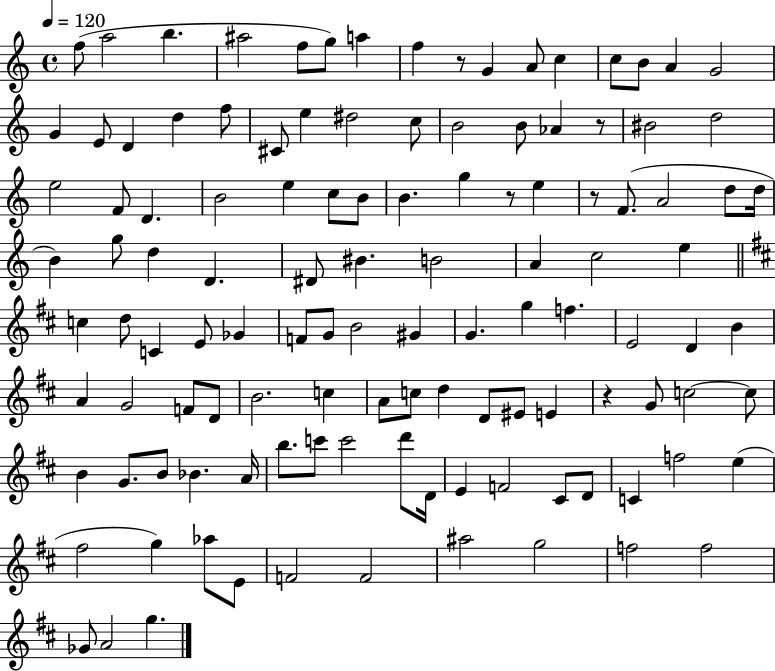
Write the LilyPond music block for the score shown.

{
  \clef treble
  \time 4/4
  \defaultTimeSignature
  \key c \major
  \tempo 4 = 120
  f''8( a''2 b''4. | ais''2 f''8 g''8) a''4 | f''4 r8 g'4 a'8 c''4 | c''8 b'8 a'4 g'2 | \break g'4 e'8 d'4 d''4 f''8 | cis'8 e''4 dis''2 c''8 | b'2 b'8 aes'4 r8 | bis'2 d''2 | \break e''2 f'8 d'4. | b'2 e''4 c''8 b'8 | b'4. g''4 r8 e''4 | r8 f'8.( a'2 d''8 d''16 | \break b'4) g''8 d''4 d'4. | dis'8 bis'4. b'2 | a'4 c''2 e''4 | \bar "||" \break \key b \minor c''4 d''8 c'4 e'8 ges'4 | f'8 g'8 b'2 gis'4 | g'4. g''4 f''4. | e'2 d'4 b'4 | \break a'4 g'2 f'8 d'8 | b'2. c''4 | a'8 c''8 d''4 d'8 eis'8 e'4 | r4 g'8 c''2~ c''8 | \break b'4 g'8. b'8 bes'4. a'16 | b''8. c'''8 c'''2 d'''8 d'16 | e'4 f'2 cis'8 d'8 | c'4 f''2 e''4( | \break fis''2 g''4) aes''8 e'8 | f'2 f'2 | ais''2 g''2 | f''2 f''2 | \break ges'8 a'2 g''4. | \bar "|."
}